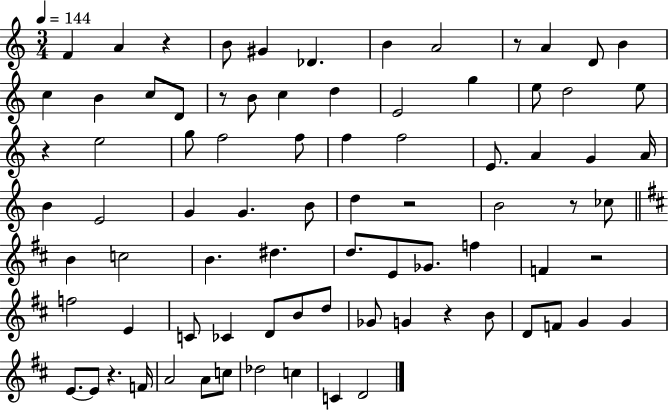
X:1
T:
M:3/4
L:1/8
Q:1/4=144
K:C
F2 A2 z2 | B ^G2 _D3 | B2 A4 | z A2 D B2 |
c2 B2 c D | z B c2 d2 | E4 g2 | e d4 e |
z2 e4 | g f4 f | f2 f4 | E3/2 A2 G2 A/2 |
B2 E4 | G2 G3 B | d2 z4 | B4 z _c ||
K:D
B2 =c4 | B3 ^d3 | d3/2 E _G3/2 =f2 | =F2 z4 |
=f4 E2 | =C _C2 D B d | _G =G2 z2 B | D =F G2 G2 |
E3/2- E z3 =F/2 | A4 A =c | _d4 =c2 | =C2 D4 |]